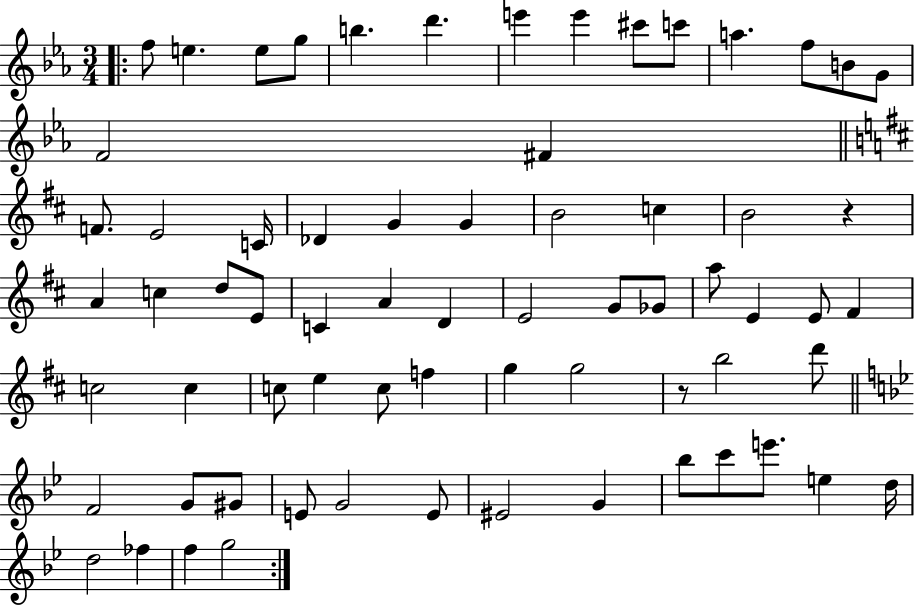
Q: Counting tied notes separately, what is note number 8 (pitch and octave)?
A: E6